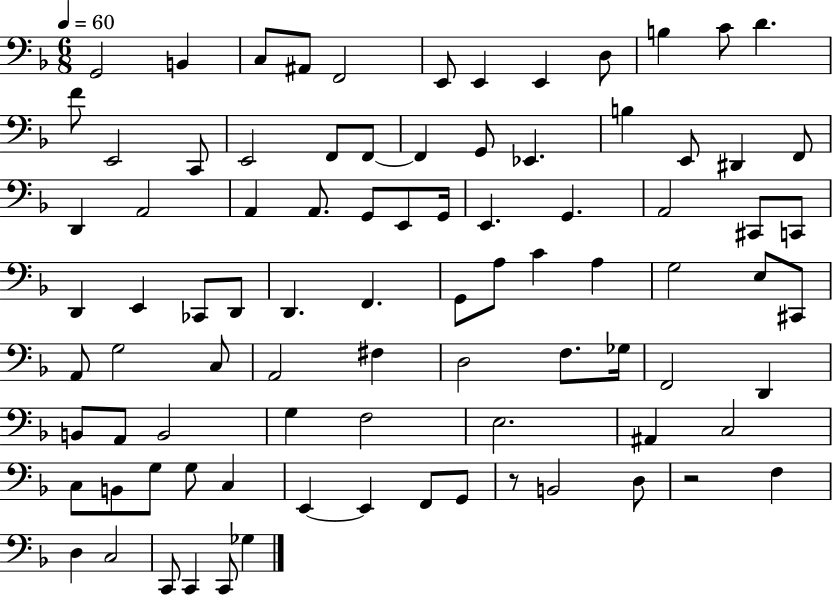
{
  \clef bass
  \numericTimeSignature
  \time 6/8
  \key f \major
  \tempo 4 = 60
  g,2 b,4 | c8 ais,8 f,2 | e,8 e,4 e,4 d8 | b4 c'8 d'4. | \break f'8 e,2 c,8 | e,2 f,8 f,8~ | f,4 g,8 ees,4. | b4 e,8 dis,4 f,8 | \break d,4 a,2 | a,4 a,8. g,8 e,8 g,16 | e,4. g,4. | a,2 cis,8 c,8 | \break d,4 e,4 ces,8 d,8 | d,4. f,4. | g,8 a8 c'4 a4 | g2 e8 cis,8 | \break a,8 g2 c8 | a,2 fis4 | d2 f8. ges16 | f,2 d,4 | \break b,8 a,8 b,2 | g4 f2 | e2. | ais,4 c2 | \break c8 b,8 g8 g8 c4 | e,4~ e,4 f,8 g,8 | r8 b,2 d8 | r2 f4 | \break d4 c2 | c,8 c,4 c,8 ges4 | \bar "|."
}